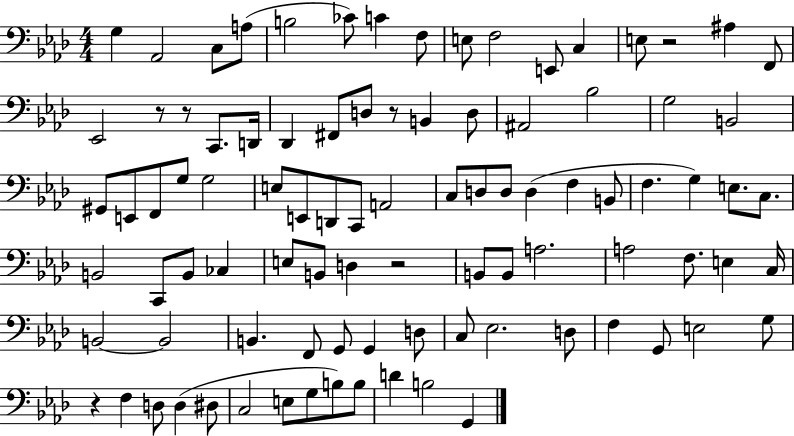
G3/q Ab2/h C3/e A3/e B3/h Cb4/e C4/q F3/e E3/e F3/h E2/e C3/q E3/e R/h A#3/q F2/e Eb2/h R/e R/e C2/e. D2/s Db2/q F#2/e D3/e R/e B2/q D3/e A#2/h Bb3/h G3/h B2/h G#2/e E2/e F2/e G3/e G3/h E3/e E2/e D2/e C2/e A2/h C3/e D3/e D3/e D3/q F3/q B2/e F3/q. G3/q E3/e. C3/e. B2/h C2/e B2/e Cb3/q E3/e B2/e D3/q R/h B2/e B2/e A3/h. A3/h F3/e. E3/q C3/s B2/h B2/h B2/q. F2/e G2/e G2/q D3/e C3/e Eb3/h. D3/e F3/q G2/e E3/h G3/e R/q F3/q D3/e D3/q D#3/e C3/h E3/e G3/e B3/e B3/e D4/q B3/h G2/q